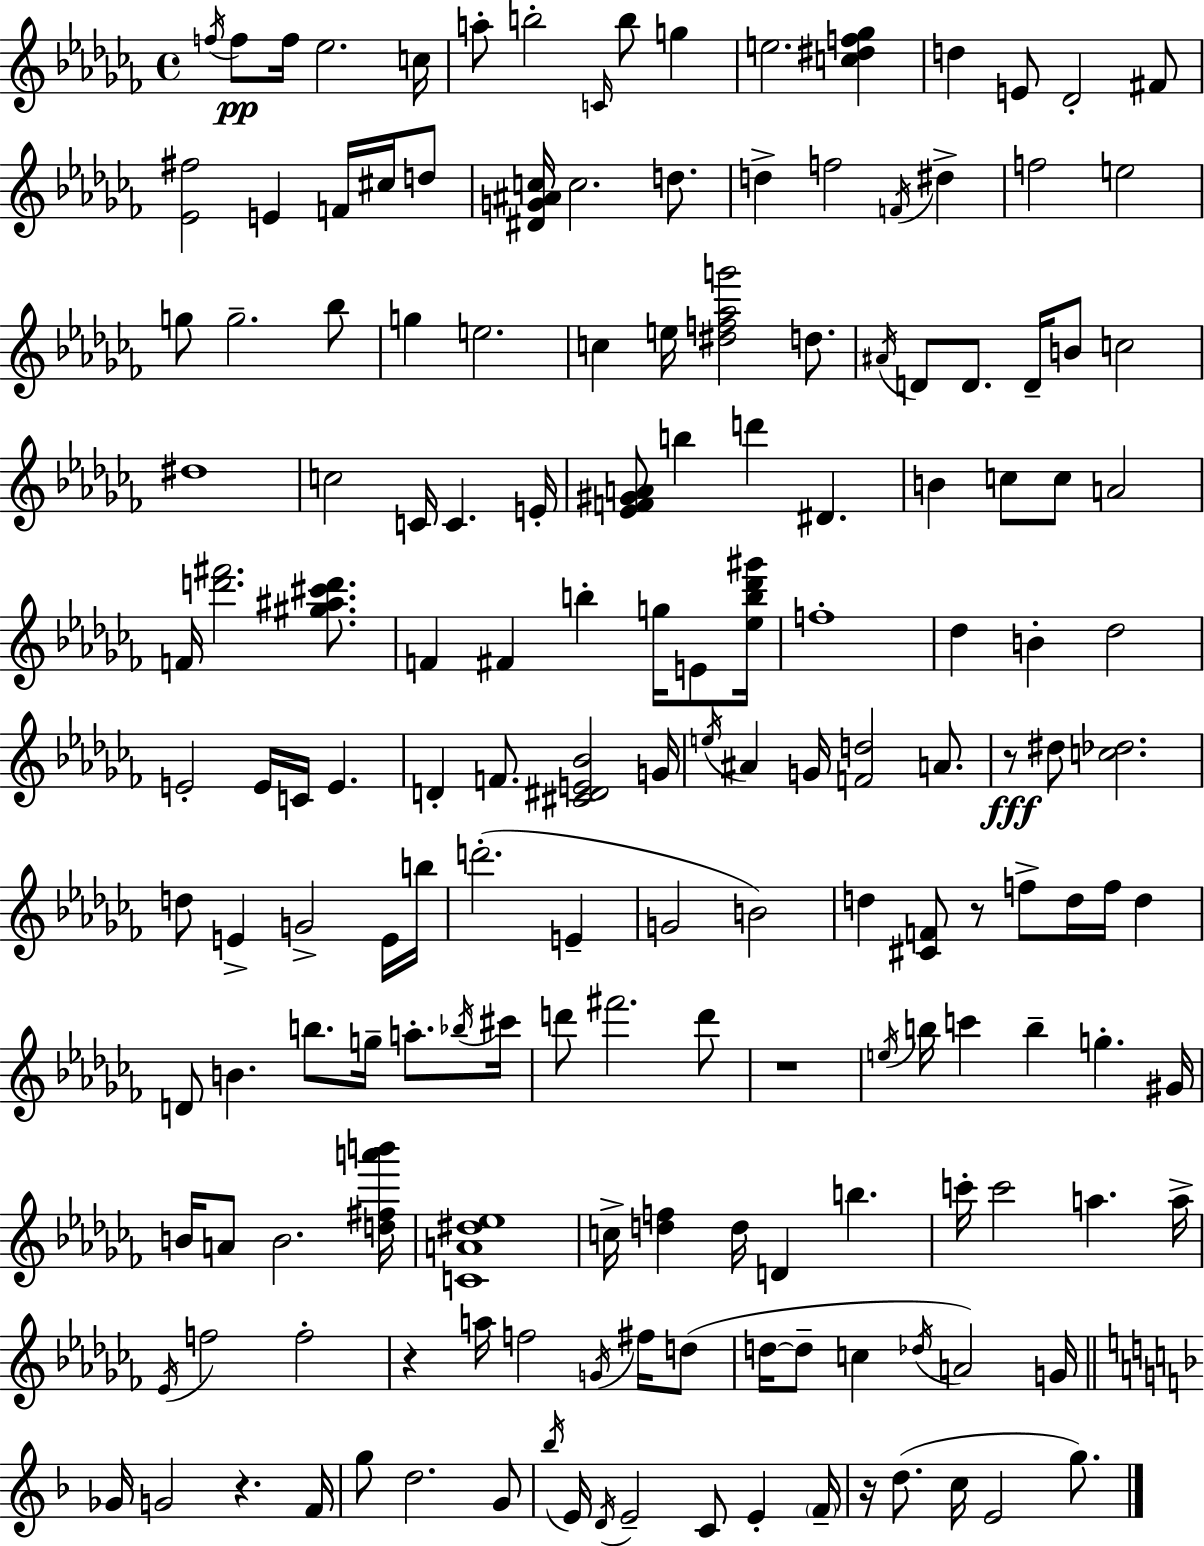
{F5/s} F5/e F5/s Eb5/h. C5/s A5/e B5/h {C4/s} B5/e G5/q E5/h. [C5,D#5,F5,Gb5]/q D5/q E4/e Db4/h F#4/e [Eb4,F#5]/h E4/q F4/s C#5/s D5/e [D#4,G4,A#4,C5]/s C5/h. D5/e. D5/q F5/h {F4/s} D#5/q F5/h E5/h G5/e G5/h. Bb5/e G5/q E5/h. C5/q E5/s [D#5,F5,Ab5,G6]/h D5/e. {A#4/s} D4/e D4/e. D4/s B4/e C5/h D#5/w C5/h C4/s C4/q. E4/s [Eb4,F4,G#4,A4]/e B5/q D6/q D#4/q. B4/q C5/e C5/e A4/h F4/s [D6,F#6]/h. [G#5,A#5,C#6,D6]/e. F4/q F#4/q B5/q G5/s E4/e [Eb5,B5,Db6,G#6]/s F5/w Db5/q B4/q Db5/h E4/h E4/s C4/s E4/q. D4/q F4/e. [C#4,D#4,E4,Bb4]/h G4/s {E5/s} A#4/q G4/s [F4,D5]/h A4/e. R/e D#5/e [C5,Db5]/h. D5/e E4/q G4/h E4/s B5/s D6/h. E4/q G4/h B4/h D5/q [C#4,F4]/e R/e F5/e D5/s F5/s D5/q D4/e B4/q. B5/e. G5/s A5/e. {Bb5/s} C#6/s D6/e F#6/h. D6/e R/w {E5/s} B5/s C6/q B5/q G5/q. G#4/s B4/s A4/e B4/h. [D5,F#5,A6,B6]/s [C4,A4,D#5,Eb5]/w C5/s [D5,F5]/q D5/s D4/q B5/q. C6/s C6/h A5/q. A5/s {Eb4/s} F5/h F5/h R/q A5/s F5/h {G4/s} F#5/s D5/e D5/s D5/e C5/q {Db5/s} A4/h G4/s Gb4/s G4/h R/q. F4/s G5/e D5/h. G4/e {Bb5/s} E4/s {D4/s} E4/h C4/e E4/q F4/s R/s D5/e. C5/s E4/h G5/e.